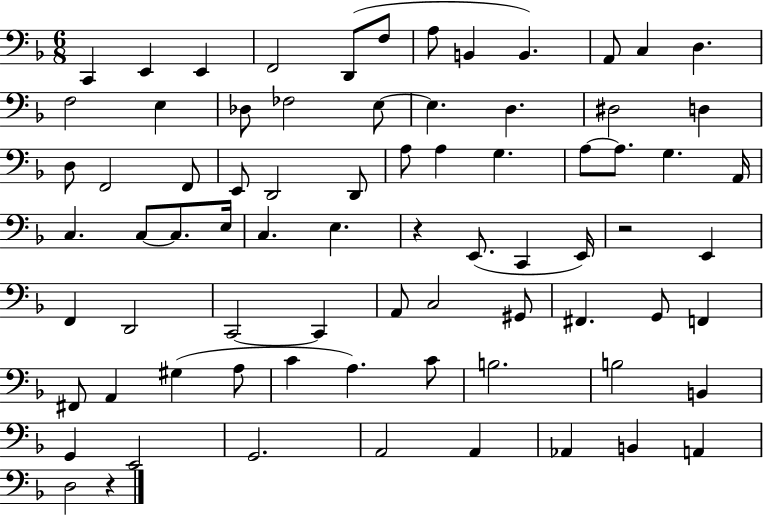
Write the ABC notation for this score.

X:1
T:
M:6/8
L:1/8
K:F clef=bass
C,,2 E,,2 E,,2 | F,,4 (D,, F, | A, =B,,2 =B,,3) | A,, C,2 D,3 |
F,4 E,2 | _D, _F,4 E,- | E,3 D,3 | ^D,4 =D,2 |
D, F,,4 F,, | E,, D,,4 D,, | A, A,2 G,3 | A,- A,3/2 G,3 A,,/2 |
C,3 C,- C,3/2 E,/2 | C,3 E,3 | z2 (E,,3/2 C,,2 E,,/2) | z4 E,,2 |
F,,2 D,,4 | C,,4- C,,2 | A,, C,4 ^G,, | ^F,,3 G,, =F,,2 |
^F,, A,,2 (^G,2 A, | C2 A,3) C | =B,6 | =B,4 =B,,2 |
G,,2 E,,4 | G,,6 | A,,4 A,,2 | _A,,2 =B,,2 =A,,2 |
D,4 z2 |]